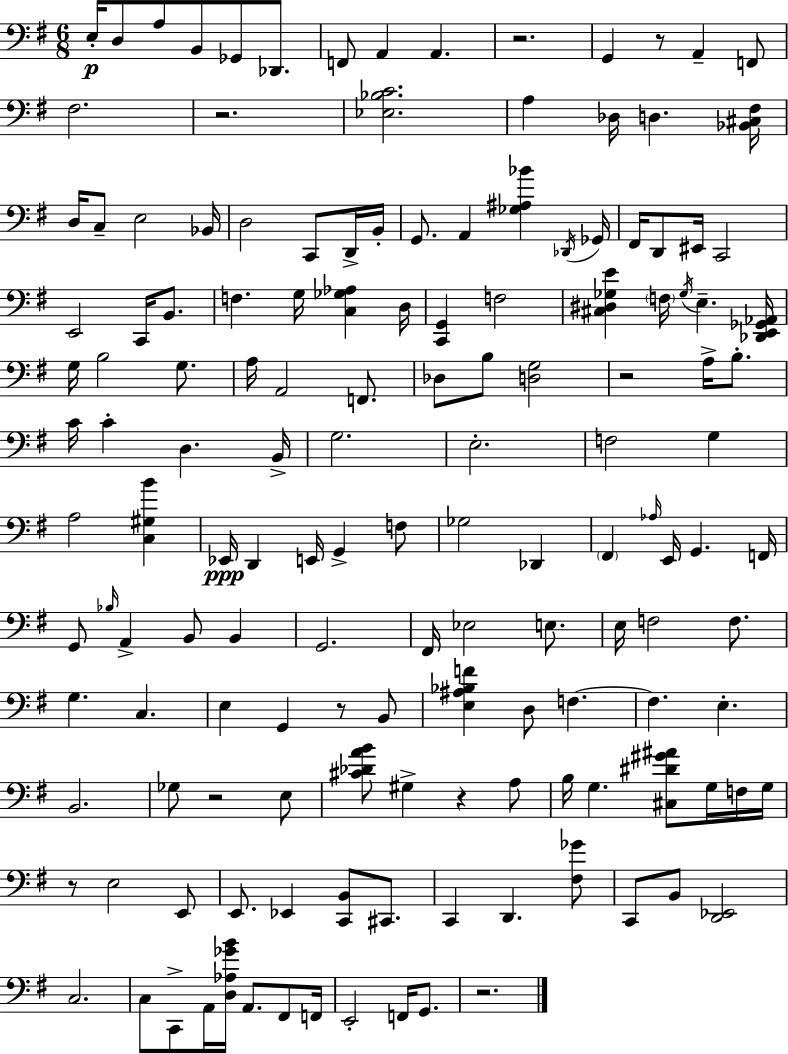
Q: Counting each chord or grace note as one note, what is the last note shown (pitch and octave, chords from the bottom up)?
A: G2